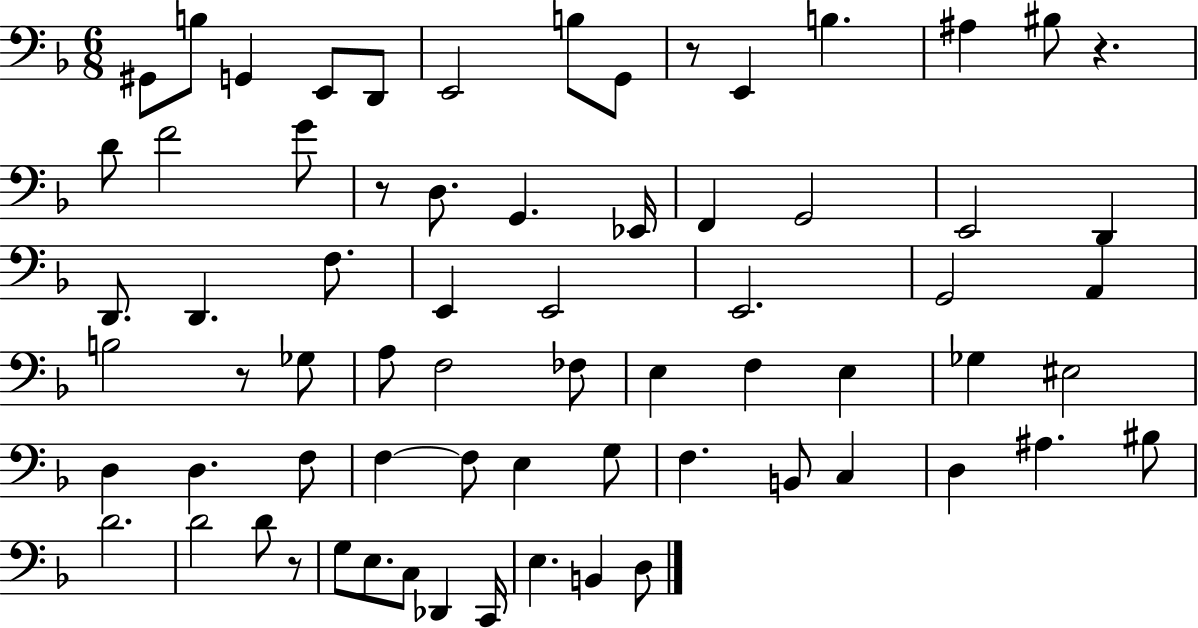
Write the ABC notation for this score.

X:1
T:
M:6/8
L:1/8
K:F clef=bass
^G,, =B, =G,,2 E,, D,, | E,,4 =B, G,, | z E,,2 =B,3 | ^A,2 ^B, z3 |
D F4 G | z D,3/2 G,,3 _E,,/2 | F,,2 G,,4 | E,,4 D,,2 |
D,,3/2 D,,3 F,3/2 | E,,2 E,,4 | E,,6 | G,,4 A,,2 |
=B,4 z _G, | A, F,4 _F, | E,2 F,2 E,2 | _G,2 ^E,4 |
D,2 D,3 F, | F,2- F, E,2 G, | F,3 =B,, C,2 | D,2 ^A,3 ^B, |
D6 | D4 D z | G, E,3/2 C, _D,,2 C,,/2 | E,3 =B,,2 D, |]